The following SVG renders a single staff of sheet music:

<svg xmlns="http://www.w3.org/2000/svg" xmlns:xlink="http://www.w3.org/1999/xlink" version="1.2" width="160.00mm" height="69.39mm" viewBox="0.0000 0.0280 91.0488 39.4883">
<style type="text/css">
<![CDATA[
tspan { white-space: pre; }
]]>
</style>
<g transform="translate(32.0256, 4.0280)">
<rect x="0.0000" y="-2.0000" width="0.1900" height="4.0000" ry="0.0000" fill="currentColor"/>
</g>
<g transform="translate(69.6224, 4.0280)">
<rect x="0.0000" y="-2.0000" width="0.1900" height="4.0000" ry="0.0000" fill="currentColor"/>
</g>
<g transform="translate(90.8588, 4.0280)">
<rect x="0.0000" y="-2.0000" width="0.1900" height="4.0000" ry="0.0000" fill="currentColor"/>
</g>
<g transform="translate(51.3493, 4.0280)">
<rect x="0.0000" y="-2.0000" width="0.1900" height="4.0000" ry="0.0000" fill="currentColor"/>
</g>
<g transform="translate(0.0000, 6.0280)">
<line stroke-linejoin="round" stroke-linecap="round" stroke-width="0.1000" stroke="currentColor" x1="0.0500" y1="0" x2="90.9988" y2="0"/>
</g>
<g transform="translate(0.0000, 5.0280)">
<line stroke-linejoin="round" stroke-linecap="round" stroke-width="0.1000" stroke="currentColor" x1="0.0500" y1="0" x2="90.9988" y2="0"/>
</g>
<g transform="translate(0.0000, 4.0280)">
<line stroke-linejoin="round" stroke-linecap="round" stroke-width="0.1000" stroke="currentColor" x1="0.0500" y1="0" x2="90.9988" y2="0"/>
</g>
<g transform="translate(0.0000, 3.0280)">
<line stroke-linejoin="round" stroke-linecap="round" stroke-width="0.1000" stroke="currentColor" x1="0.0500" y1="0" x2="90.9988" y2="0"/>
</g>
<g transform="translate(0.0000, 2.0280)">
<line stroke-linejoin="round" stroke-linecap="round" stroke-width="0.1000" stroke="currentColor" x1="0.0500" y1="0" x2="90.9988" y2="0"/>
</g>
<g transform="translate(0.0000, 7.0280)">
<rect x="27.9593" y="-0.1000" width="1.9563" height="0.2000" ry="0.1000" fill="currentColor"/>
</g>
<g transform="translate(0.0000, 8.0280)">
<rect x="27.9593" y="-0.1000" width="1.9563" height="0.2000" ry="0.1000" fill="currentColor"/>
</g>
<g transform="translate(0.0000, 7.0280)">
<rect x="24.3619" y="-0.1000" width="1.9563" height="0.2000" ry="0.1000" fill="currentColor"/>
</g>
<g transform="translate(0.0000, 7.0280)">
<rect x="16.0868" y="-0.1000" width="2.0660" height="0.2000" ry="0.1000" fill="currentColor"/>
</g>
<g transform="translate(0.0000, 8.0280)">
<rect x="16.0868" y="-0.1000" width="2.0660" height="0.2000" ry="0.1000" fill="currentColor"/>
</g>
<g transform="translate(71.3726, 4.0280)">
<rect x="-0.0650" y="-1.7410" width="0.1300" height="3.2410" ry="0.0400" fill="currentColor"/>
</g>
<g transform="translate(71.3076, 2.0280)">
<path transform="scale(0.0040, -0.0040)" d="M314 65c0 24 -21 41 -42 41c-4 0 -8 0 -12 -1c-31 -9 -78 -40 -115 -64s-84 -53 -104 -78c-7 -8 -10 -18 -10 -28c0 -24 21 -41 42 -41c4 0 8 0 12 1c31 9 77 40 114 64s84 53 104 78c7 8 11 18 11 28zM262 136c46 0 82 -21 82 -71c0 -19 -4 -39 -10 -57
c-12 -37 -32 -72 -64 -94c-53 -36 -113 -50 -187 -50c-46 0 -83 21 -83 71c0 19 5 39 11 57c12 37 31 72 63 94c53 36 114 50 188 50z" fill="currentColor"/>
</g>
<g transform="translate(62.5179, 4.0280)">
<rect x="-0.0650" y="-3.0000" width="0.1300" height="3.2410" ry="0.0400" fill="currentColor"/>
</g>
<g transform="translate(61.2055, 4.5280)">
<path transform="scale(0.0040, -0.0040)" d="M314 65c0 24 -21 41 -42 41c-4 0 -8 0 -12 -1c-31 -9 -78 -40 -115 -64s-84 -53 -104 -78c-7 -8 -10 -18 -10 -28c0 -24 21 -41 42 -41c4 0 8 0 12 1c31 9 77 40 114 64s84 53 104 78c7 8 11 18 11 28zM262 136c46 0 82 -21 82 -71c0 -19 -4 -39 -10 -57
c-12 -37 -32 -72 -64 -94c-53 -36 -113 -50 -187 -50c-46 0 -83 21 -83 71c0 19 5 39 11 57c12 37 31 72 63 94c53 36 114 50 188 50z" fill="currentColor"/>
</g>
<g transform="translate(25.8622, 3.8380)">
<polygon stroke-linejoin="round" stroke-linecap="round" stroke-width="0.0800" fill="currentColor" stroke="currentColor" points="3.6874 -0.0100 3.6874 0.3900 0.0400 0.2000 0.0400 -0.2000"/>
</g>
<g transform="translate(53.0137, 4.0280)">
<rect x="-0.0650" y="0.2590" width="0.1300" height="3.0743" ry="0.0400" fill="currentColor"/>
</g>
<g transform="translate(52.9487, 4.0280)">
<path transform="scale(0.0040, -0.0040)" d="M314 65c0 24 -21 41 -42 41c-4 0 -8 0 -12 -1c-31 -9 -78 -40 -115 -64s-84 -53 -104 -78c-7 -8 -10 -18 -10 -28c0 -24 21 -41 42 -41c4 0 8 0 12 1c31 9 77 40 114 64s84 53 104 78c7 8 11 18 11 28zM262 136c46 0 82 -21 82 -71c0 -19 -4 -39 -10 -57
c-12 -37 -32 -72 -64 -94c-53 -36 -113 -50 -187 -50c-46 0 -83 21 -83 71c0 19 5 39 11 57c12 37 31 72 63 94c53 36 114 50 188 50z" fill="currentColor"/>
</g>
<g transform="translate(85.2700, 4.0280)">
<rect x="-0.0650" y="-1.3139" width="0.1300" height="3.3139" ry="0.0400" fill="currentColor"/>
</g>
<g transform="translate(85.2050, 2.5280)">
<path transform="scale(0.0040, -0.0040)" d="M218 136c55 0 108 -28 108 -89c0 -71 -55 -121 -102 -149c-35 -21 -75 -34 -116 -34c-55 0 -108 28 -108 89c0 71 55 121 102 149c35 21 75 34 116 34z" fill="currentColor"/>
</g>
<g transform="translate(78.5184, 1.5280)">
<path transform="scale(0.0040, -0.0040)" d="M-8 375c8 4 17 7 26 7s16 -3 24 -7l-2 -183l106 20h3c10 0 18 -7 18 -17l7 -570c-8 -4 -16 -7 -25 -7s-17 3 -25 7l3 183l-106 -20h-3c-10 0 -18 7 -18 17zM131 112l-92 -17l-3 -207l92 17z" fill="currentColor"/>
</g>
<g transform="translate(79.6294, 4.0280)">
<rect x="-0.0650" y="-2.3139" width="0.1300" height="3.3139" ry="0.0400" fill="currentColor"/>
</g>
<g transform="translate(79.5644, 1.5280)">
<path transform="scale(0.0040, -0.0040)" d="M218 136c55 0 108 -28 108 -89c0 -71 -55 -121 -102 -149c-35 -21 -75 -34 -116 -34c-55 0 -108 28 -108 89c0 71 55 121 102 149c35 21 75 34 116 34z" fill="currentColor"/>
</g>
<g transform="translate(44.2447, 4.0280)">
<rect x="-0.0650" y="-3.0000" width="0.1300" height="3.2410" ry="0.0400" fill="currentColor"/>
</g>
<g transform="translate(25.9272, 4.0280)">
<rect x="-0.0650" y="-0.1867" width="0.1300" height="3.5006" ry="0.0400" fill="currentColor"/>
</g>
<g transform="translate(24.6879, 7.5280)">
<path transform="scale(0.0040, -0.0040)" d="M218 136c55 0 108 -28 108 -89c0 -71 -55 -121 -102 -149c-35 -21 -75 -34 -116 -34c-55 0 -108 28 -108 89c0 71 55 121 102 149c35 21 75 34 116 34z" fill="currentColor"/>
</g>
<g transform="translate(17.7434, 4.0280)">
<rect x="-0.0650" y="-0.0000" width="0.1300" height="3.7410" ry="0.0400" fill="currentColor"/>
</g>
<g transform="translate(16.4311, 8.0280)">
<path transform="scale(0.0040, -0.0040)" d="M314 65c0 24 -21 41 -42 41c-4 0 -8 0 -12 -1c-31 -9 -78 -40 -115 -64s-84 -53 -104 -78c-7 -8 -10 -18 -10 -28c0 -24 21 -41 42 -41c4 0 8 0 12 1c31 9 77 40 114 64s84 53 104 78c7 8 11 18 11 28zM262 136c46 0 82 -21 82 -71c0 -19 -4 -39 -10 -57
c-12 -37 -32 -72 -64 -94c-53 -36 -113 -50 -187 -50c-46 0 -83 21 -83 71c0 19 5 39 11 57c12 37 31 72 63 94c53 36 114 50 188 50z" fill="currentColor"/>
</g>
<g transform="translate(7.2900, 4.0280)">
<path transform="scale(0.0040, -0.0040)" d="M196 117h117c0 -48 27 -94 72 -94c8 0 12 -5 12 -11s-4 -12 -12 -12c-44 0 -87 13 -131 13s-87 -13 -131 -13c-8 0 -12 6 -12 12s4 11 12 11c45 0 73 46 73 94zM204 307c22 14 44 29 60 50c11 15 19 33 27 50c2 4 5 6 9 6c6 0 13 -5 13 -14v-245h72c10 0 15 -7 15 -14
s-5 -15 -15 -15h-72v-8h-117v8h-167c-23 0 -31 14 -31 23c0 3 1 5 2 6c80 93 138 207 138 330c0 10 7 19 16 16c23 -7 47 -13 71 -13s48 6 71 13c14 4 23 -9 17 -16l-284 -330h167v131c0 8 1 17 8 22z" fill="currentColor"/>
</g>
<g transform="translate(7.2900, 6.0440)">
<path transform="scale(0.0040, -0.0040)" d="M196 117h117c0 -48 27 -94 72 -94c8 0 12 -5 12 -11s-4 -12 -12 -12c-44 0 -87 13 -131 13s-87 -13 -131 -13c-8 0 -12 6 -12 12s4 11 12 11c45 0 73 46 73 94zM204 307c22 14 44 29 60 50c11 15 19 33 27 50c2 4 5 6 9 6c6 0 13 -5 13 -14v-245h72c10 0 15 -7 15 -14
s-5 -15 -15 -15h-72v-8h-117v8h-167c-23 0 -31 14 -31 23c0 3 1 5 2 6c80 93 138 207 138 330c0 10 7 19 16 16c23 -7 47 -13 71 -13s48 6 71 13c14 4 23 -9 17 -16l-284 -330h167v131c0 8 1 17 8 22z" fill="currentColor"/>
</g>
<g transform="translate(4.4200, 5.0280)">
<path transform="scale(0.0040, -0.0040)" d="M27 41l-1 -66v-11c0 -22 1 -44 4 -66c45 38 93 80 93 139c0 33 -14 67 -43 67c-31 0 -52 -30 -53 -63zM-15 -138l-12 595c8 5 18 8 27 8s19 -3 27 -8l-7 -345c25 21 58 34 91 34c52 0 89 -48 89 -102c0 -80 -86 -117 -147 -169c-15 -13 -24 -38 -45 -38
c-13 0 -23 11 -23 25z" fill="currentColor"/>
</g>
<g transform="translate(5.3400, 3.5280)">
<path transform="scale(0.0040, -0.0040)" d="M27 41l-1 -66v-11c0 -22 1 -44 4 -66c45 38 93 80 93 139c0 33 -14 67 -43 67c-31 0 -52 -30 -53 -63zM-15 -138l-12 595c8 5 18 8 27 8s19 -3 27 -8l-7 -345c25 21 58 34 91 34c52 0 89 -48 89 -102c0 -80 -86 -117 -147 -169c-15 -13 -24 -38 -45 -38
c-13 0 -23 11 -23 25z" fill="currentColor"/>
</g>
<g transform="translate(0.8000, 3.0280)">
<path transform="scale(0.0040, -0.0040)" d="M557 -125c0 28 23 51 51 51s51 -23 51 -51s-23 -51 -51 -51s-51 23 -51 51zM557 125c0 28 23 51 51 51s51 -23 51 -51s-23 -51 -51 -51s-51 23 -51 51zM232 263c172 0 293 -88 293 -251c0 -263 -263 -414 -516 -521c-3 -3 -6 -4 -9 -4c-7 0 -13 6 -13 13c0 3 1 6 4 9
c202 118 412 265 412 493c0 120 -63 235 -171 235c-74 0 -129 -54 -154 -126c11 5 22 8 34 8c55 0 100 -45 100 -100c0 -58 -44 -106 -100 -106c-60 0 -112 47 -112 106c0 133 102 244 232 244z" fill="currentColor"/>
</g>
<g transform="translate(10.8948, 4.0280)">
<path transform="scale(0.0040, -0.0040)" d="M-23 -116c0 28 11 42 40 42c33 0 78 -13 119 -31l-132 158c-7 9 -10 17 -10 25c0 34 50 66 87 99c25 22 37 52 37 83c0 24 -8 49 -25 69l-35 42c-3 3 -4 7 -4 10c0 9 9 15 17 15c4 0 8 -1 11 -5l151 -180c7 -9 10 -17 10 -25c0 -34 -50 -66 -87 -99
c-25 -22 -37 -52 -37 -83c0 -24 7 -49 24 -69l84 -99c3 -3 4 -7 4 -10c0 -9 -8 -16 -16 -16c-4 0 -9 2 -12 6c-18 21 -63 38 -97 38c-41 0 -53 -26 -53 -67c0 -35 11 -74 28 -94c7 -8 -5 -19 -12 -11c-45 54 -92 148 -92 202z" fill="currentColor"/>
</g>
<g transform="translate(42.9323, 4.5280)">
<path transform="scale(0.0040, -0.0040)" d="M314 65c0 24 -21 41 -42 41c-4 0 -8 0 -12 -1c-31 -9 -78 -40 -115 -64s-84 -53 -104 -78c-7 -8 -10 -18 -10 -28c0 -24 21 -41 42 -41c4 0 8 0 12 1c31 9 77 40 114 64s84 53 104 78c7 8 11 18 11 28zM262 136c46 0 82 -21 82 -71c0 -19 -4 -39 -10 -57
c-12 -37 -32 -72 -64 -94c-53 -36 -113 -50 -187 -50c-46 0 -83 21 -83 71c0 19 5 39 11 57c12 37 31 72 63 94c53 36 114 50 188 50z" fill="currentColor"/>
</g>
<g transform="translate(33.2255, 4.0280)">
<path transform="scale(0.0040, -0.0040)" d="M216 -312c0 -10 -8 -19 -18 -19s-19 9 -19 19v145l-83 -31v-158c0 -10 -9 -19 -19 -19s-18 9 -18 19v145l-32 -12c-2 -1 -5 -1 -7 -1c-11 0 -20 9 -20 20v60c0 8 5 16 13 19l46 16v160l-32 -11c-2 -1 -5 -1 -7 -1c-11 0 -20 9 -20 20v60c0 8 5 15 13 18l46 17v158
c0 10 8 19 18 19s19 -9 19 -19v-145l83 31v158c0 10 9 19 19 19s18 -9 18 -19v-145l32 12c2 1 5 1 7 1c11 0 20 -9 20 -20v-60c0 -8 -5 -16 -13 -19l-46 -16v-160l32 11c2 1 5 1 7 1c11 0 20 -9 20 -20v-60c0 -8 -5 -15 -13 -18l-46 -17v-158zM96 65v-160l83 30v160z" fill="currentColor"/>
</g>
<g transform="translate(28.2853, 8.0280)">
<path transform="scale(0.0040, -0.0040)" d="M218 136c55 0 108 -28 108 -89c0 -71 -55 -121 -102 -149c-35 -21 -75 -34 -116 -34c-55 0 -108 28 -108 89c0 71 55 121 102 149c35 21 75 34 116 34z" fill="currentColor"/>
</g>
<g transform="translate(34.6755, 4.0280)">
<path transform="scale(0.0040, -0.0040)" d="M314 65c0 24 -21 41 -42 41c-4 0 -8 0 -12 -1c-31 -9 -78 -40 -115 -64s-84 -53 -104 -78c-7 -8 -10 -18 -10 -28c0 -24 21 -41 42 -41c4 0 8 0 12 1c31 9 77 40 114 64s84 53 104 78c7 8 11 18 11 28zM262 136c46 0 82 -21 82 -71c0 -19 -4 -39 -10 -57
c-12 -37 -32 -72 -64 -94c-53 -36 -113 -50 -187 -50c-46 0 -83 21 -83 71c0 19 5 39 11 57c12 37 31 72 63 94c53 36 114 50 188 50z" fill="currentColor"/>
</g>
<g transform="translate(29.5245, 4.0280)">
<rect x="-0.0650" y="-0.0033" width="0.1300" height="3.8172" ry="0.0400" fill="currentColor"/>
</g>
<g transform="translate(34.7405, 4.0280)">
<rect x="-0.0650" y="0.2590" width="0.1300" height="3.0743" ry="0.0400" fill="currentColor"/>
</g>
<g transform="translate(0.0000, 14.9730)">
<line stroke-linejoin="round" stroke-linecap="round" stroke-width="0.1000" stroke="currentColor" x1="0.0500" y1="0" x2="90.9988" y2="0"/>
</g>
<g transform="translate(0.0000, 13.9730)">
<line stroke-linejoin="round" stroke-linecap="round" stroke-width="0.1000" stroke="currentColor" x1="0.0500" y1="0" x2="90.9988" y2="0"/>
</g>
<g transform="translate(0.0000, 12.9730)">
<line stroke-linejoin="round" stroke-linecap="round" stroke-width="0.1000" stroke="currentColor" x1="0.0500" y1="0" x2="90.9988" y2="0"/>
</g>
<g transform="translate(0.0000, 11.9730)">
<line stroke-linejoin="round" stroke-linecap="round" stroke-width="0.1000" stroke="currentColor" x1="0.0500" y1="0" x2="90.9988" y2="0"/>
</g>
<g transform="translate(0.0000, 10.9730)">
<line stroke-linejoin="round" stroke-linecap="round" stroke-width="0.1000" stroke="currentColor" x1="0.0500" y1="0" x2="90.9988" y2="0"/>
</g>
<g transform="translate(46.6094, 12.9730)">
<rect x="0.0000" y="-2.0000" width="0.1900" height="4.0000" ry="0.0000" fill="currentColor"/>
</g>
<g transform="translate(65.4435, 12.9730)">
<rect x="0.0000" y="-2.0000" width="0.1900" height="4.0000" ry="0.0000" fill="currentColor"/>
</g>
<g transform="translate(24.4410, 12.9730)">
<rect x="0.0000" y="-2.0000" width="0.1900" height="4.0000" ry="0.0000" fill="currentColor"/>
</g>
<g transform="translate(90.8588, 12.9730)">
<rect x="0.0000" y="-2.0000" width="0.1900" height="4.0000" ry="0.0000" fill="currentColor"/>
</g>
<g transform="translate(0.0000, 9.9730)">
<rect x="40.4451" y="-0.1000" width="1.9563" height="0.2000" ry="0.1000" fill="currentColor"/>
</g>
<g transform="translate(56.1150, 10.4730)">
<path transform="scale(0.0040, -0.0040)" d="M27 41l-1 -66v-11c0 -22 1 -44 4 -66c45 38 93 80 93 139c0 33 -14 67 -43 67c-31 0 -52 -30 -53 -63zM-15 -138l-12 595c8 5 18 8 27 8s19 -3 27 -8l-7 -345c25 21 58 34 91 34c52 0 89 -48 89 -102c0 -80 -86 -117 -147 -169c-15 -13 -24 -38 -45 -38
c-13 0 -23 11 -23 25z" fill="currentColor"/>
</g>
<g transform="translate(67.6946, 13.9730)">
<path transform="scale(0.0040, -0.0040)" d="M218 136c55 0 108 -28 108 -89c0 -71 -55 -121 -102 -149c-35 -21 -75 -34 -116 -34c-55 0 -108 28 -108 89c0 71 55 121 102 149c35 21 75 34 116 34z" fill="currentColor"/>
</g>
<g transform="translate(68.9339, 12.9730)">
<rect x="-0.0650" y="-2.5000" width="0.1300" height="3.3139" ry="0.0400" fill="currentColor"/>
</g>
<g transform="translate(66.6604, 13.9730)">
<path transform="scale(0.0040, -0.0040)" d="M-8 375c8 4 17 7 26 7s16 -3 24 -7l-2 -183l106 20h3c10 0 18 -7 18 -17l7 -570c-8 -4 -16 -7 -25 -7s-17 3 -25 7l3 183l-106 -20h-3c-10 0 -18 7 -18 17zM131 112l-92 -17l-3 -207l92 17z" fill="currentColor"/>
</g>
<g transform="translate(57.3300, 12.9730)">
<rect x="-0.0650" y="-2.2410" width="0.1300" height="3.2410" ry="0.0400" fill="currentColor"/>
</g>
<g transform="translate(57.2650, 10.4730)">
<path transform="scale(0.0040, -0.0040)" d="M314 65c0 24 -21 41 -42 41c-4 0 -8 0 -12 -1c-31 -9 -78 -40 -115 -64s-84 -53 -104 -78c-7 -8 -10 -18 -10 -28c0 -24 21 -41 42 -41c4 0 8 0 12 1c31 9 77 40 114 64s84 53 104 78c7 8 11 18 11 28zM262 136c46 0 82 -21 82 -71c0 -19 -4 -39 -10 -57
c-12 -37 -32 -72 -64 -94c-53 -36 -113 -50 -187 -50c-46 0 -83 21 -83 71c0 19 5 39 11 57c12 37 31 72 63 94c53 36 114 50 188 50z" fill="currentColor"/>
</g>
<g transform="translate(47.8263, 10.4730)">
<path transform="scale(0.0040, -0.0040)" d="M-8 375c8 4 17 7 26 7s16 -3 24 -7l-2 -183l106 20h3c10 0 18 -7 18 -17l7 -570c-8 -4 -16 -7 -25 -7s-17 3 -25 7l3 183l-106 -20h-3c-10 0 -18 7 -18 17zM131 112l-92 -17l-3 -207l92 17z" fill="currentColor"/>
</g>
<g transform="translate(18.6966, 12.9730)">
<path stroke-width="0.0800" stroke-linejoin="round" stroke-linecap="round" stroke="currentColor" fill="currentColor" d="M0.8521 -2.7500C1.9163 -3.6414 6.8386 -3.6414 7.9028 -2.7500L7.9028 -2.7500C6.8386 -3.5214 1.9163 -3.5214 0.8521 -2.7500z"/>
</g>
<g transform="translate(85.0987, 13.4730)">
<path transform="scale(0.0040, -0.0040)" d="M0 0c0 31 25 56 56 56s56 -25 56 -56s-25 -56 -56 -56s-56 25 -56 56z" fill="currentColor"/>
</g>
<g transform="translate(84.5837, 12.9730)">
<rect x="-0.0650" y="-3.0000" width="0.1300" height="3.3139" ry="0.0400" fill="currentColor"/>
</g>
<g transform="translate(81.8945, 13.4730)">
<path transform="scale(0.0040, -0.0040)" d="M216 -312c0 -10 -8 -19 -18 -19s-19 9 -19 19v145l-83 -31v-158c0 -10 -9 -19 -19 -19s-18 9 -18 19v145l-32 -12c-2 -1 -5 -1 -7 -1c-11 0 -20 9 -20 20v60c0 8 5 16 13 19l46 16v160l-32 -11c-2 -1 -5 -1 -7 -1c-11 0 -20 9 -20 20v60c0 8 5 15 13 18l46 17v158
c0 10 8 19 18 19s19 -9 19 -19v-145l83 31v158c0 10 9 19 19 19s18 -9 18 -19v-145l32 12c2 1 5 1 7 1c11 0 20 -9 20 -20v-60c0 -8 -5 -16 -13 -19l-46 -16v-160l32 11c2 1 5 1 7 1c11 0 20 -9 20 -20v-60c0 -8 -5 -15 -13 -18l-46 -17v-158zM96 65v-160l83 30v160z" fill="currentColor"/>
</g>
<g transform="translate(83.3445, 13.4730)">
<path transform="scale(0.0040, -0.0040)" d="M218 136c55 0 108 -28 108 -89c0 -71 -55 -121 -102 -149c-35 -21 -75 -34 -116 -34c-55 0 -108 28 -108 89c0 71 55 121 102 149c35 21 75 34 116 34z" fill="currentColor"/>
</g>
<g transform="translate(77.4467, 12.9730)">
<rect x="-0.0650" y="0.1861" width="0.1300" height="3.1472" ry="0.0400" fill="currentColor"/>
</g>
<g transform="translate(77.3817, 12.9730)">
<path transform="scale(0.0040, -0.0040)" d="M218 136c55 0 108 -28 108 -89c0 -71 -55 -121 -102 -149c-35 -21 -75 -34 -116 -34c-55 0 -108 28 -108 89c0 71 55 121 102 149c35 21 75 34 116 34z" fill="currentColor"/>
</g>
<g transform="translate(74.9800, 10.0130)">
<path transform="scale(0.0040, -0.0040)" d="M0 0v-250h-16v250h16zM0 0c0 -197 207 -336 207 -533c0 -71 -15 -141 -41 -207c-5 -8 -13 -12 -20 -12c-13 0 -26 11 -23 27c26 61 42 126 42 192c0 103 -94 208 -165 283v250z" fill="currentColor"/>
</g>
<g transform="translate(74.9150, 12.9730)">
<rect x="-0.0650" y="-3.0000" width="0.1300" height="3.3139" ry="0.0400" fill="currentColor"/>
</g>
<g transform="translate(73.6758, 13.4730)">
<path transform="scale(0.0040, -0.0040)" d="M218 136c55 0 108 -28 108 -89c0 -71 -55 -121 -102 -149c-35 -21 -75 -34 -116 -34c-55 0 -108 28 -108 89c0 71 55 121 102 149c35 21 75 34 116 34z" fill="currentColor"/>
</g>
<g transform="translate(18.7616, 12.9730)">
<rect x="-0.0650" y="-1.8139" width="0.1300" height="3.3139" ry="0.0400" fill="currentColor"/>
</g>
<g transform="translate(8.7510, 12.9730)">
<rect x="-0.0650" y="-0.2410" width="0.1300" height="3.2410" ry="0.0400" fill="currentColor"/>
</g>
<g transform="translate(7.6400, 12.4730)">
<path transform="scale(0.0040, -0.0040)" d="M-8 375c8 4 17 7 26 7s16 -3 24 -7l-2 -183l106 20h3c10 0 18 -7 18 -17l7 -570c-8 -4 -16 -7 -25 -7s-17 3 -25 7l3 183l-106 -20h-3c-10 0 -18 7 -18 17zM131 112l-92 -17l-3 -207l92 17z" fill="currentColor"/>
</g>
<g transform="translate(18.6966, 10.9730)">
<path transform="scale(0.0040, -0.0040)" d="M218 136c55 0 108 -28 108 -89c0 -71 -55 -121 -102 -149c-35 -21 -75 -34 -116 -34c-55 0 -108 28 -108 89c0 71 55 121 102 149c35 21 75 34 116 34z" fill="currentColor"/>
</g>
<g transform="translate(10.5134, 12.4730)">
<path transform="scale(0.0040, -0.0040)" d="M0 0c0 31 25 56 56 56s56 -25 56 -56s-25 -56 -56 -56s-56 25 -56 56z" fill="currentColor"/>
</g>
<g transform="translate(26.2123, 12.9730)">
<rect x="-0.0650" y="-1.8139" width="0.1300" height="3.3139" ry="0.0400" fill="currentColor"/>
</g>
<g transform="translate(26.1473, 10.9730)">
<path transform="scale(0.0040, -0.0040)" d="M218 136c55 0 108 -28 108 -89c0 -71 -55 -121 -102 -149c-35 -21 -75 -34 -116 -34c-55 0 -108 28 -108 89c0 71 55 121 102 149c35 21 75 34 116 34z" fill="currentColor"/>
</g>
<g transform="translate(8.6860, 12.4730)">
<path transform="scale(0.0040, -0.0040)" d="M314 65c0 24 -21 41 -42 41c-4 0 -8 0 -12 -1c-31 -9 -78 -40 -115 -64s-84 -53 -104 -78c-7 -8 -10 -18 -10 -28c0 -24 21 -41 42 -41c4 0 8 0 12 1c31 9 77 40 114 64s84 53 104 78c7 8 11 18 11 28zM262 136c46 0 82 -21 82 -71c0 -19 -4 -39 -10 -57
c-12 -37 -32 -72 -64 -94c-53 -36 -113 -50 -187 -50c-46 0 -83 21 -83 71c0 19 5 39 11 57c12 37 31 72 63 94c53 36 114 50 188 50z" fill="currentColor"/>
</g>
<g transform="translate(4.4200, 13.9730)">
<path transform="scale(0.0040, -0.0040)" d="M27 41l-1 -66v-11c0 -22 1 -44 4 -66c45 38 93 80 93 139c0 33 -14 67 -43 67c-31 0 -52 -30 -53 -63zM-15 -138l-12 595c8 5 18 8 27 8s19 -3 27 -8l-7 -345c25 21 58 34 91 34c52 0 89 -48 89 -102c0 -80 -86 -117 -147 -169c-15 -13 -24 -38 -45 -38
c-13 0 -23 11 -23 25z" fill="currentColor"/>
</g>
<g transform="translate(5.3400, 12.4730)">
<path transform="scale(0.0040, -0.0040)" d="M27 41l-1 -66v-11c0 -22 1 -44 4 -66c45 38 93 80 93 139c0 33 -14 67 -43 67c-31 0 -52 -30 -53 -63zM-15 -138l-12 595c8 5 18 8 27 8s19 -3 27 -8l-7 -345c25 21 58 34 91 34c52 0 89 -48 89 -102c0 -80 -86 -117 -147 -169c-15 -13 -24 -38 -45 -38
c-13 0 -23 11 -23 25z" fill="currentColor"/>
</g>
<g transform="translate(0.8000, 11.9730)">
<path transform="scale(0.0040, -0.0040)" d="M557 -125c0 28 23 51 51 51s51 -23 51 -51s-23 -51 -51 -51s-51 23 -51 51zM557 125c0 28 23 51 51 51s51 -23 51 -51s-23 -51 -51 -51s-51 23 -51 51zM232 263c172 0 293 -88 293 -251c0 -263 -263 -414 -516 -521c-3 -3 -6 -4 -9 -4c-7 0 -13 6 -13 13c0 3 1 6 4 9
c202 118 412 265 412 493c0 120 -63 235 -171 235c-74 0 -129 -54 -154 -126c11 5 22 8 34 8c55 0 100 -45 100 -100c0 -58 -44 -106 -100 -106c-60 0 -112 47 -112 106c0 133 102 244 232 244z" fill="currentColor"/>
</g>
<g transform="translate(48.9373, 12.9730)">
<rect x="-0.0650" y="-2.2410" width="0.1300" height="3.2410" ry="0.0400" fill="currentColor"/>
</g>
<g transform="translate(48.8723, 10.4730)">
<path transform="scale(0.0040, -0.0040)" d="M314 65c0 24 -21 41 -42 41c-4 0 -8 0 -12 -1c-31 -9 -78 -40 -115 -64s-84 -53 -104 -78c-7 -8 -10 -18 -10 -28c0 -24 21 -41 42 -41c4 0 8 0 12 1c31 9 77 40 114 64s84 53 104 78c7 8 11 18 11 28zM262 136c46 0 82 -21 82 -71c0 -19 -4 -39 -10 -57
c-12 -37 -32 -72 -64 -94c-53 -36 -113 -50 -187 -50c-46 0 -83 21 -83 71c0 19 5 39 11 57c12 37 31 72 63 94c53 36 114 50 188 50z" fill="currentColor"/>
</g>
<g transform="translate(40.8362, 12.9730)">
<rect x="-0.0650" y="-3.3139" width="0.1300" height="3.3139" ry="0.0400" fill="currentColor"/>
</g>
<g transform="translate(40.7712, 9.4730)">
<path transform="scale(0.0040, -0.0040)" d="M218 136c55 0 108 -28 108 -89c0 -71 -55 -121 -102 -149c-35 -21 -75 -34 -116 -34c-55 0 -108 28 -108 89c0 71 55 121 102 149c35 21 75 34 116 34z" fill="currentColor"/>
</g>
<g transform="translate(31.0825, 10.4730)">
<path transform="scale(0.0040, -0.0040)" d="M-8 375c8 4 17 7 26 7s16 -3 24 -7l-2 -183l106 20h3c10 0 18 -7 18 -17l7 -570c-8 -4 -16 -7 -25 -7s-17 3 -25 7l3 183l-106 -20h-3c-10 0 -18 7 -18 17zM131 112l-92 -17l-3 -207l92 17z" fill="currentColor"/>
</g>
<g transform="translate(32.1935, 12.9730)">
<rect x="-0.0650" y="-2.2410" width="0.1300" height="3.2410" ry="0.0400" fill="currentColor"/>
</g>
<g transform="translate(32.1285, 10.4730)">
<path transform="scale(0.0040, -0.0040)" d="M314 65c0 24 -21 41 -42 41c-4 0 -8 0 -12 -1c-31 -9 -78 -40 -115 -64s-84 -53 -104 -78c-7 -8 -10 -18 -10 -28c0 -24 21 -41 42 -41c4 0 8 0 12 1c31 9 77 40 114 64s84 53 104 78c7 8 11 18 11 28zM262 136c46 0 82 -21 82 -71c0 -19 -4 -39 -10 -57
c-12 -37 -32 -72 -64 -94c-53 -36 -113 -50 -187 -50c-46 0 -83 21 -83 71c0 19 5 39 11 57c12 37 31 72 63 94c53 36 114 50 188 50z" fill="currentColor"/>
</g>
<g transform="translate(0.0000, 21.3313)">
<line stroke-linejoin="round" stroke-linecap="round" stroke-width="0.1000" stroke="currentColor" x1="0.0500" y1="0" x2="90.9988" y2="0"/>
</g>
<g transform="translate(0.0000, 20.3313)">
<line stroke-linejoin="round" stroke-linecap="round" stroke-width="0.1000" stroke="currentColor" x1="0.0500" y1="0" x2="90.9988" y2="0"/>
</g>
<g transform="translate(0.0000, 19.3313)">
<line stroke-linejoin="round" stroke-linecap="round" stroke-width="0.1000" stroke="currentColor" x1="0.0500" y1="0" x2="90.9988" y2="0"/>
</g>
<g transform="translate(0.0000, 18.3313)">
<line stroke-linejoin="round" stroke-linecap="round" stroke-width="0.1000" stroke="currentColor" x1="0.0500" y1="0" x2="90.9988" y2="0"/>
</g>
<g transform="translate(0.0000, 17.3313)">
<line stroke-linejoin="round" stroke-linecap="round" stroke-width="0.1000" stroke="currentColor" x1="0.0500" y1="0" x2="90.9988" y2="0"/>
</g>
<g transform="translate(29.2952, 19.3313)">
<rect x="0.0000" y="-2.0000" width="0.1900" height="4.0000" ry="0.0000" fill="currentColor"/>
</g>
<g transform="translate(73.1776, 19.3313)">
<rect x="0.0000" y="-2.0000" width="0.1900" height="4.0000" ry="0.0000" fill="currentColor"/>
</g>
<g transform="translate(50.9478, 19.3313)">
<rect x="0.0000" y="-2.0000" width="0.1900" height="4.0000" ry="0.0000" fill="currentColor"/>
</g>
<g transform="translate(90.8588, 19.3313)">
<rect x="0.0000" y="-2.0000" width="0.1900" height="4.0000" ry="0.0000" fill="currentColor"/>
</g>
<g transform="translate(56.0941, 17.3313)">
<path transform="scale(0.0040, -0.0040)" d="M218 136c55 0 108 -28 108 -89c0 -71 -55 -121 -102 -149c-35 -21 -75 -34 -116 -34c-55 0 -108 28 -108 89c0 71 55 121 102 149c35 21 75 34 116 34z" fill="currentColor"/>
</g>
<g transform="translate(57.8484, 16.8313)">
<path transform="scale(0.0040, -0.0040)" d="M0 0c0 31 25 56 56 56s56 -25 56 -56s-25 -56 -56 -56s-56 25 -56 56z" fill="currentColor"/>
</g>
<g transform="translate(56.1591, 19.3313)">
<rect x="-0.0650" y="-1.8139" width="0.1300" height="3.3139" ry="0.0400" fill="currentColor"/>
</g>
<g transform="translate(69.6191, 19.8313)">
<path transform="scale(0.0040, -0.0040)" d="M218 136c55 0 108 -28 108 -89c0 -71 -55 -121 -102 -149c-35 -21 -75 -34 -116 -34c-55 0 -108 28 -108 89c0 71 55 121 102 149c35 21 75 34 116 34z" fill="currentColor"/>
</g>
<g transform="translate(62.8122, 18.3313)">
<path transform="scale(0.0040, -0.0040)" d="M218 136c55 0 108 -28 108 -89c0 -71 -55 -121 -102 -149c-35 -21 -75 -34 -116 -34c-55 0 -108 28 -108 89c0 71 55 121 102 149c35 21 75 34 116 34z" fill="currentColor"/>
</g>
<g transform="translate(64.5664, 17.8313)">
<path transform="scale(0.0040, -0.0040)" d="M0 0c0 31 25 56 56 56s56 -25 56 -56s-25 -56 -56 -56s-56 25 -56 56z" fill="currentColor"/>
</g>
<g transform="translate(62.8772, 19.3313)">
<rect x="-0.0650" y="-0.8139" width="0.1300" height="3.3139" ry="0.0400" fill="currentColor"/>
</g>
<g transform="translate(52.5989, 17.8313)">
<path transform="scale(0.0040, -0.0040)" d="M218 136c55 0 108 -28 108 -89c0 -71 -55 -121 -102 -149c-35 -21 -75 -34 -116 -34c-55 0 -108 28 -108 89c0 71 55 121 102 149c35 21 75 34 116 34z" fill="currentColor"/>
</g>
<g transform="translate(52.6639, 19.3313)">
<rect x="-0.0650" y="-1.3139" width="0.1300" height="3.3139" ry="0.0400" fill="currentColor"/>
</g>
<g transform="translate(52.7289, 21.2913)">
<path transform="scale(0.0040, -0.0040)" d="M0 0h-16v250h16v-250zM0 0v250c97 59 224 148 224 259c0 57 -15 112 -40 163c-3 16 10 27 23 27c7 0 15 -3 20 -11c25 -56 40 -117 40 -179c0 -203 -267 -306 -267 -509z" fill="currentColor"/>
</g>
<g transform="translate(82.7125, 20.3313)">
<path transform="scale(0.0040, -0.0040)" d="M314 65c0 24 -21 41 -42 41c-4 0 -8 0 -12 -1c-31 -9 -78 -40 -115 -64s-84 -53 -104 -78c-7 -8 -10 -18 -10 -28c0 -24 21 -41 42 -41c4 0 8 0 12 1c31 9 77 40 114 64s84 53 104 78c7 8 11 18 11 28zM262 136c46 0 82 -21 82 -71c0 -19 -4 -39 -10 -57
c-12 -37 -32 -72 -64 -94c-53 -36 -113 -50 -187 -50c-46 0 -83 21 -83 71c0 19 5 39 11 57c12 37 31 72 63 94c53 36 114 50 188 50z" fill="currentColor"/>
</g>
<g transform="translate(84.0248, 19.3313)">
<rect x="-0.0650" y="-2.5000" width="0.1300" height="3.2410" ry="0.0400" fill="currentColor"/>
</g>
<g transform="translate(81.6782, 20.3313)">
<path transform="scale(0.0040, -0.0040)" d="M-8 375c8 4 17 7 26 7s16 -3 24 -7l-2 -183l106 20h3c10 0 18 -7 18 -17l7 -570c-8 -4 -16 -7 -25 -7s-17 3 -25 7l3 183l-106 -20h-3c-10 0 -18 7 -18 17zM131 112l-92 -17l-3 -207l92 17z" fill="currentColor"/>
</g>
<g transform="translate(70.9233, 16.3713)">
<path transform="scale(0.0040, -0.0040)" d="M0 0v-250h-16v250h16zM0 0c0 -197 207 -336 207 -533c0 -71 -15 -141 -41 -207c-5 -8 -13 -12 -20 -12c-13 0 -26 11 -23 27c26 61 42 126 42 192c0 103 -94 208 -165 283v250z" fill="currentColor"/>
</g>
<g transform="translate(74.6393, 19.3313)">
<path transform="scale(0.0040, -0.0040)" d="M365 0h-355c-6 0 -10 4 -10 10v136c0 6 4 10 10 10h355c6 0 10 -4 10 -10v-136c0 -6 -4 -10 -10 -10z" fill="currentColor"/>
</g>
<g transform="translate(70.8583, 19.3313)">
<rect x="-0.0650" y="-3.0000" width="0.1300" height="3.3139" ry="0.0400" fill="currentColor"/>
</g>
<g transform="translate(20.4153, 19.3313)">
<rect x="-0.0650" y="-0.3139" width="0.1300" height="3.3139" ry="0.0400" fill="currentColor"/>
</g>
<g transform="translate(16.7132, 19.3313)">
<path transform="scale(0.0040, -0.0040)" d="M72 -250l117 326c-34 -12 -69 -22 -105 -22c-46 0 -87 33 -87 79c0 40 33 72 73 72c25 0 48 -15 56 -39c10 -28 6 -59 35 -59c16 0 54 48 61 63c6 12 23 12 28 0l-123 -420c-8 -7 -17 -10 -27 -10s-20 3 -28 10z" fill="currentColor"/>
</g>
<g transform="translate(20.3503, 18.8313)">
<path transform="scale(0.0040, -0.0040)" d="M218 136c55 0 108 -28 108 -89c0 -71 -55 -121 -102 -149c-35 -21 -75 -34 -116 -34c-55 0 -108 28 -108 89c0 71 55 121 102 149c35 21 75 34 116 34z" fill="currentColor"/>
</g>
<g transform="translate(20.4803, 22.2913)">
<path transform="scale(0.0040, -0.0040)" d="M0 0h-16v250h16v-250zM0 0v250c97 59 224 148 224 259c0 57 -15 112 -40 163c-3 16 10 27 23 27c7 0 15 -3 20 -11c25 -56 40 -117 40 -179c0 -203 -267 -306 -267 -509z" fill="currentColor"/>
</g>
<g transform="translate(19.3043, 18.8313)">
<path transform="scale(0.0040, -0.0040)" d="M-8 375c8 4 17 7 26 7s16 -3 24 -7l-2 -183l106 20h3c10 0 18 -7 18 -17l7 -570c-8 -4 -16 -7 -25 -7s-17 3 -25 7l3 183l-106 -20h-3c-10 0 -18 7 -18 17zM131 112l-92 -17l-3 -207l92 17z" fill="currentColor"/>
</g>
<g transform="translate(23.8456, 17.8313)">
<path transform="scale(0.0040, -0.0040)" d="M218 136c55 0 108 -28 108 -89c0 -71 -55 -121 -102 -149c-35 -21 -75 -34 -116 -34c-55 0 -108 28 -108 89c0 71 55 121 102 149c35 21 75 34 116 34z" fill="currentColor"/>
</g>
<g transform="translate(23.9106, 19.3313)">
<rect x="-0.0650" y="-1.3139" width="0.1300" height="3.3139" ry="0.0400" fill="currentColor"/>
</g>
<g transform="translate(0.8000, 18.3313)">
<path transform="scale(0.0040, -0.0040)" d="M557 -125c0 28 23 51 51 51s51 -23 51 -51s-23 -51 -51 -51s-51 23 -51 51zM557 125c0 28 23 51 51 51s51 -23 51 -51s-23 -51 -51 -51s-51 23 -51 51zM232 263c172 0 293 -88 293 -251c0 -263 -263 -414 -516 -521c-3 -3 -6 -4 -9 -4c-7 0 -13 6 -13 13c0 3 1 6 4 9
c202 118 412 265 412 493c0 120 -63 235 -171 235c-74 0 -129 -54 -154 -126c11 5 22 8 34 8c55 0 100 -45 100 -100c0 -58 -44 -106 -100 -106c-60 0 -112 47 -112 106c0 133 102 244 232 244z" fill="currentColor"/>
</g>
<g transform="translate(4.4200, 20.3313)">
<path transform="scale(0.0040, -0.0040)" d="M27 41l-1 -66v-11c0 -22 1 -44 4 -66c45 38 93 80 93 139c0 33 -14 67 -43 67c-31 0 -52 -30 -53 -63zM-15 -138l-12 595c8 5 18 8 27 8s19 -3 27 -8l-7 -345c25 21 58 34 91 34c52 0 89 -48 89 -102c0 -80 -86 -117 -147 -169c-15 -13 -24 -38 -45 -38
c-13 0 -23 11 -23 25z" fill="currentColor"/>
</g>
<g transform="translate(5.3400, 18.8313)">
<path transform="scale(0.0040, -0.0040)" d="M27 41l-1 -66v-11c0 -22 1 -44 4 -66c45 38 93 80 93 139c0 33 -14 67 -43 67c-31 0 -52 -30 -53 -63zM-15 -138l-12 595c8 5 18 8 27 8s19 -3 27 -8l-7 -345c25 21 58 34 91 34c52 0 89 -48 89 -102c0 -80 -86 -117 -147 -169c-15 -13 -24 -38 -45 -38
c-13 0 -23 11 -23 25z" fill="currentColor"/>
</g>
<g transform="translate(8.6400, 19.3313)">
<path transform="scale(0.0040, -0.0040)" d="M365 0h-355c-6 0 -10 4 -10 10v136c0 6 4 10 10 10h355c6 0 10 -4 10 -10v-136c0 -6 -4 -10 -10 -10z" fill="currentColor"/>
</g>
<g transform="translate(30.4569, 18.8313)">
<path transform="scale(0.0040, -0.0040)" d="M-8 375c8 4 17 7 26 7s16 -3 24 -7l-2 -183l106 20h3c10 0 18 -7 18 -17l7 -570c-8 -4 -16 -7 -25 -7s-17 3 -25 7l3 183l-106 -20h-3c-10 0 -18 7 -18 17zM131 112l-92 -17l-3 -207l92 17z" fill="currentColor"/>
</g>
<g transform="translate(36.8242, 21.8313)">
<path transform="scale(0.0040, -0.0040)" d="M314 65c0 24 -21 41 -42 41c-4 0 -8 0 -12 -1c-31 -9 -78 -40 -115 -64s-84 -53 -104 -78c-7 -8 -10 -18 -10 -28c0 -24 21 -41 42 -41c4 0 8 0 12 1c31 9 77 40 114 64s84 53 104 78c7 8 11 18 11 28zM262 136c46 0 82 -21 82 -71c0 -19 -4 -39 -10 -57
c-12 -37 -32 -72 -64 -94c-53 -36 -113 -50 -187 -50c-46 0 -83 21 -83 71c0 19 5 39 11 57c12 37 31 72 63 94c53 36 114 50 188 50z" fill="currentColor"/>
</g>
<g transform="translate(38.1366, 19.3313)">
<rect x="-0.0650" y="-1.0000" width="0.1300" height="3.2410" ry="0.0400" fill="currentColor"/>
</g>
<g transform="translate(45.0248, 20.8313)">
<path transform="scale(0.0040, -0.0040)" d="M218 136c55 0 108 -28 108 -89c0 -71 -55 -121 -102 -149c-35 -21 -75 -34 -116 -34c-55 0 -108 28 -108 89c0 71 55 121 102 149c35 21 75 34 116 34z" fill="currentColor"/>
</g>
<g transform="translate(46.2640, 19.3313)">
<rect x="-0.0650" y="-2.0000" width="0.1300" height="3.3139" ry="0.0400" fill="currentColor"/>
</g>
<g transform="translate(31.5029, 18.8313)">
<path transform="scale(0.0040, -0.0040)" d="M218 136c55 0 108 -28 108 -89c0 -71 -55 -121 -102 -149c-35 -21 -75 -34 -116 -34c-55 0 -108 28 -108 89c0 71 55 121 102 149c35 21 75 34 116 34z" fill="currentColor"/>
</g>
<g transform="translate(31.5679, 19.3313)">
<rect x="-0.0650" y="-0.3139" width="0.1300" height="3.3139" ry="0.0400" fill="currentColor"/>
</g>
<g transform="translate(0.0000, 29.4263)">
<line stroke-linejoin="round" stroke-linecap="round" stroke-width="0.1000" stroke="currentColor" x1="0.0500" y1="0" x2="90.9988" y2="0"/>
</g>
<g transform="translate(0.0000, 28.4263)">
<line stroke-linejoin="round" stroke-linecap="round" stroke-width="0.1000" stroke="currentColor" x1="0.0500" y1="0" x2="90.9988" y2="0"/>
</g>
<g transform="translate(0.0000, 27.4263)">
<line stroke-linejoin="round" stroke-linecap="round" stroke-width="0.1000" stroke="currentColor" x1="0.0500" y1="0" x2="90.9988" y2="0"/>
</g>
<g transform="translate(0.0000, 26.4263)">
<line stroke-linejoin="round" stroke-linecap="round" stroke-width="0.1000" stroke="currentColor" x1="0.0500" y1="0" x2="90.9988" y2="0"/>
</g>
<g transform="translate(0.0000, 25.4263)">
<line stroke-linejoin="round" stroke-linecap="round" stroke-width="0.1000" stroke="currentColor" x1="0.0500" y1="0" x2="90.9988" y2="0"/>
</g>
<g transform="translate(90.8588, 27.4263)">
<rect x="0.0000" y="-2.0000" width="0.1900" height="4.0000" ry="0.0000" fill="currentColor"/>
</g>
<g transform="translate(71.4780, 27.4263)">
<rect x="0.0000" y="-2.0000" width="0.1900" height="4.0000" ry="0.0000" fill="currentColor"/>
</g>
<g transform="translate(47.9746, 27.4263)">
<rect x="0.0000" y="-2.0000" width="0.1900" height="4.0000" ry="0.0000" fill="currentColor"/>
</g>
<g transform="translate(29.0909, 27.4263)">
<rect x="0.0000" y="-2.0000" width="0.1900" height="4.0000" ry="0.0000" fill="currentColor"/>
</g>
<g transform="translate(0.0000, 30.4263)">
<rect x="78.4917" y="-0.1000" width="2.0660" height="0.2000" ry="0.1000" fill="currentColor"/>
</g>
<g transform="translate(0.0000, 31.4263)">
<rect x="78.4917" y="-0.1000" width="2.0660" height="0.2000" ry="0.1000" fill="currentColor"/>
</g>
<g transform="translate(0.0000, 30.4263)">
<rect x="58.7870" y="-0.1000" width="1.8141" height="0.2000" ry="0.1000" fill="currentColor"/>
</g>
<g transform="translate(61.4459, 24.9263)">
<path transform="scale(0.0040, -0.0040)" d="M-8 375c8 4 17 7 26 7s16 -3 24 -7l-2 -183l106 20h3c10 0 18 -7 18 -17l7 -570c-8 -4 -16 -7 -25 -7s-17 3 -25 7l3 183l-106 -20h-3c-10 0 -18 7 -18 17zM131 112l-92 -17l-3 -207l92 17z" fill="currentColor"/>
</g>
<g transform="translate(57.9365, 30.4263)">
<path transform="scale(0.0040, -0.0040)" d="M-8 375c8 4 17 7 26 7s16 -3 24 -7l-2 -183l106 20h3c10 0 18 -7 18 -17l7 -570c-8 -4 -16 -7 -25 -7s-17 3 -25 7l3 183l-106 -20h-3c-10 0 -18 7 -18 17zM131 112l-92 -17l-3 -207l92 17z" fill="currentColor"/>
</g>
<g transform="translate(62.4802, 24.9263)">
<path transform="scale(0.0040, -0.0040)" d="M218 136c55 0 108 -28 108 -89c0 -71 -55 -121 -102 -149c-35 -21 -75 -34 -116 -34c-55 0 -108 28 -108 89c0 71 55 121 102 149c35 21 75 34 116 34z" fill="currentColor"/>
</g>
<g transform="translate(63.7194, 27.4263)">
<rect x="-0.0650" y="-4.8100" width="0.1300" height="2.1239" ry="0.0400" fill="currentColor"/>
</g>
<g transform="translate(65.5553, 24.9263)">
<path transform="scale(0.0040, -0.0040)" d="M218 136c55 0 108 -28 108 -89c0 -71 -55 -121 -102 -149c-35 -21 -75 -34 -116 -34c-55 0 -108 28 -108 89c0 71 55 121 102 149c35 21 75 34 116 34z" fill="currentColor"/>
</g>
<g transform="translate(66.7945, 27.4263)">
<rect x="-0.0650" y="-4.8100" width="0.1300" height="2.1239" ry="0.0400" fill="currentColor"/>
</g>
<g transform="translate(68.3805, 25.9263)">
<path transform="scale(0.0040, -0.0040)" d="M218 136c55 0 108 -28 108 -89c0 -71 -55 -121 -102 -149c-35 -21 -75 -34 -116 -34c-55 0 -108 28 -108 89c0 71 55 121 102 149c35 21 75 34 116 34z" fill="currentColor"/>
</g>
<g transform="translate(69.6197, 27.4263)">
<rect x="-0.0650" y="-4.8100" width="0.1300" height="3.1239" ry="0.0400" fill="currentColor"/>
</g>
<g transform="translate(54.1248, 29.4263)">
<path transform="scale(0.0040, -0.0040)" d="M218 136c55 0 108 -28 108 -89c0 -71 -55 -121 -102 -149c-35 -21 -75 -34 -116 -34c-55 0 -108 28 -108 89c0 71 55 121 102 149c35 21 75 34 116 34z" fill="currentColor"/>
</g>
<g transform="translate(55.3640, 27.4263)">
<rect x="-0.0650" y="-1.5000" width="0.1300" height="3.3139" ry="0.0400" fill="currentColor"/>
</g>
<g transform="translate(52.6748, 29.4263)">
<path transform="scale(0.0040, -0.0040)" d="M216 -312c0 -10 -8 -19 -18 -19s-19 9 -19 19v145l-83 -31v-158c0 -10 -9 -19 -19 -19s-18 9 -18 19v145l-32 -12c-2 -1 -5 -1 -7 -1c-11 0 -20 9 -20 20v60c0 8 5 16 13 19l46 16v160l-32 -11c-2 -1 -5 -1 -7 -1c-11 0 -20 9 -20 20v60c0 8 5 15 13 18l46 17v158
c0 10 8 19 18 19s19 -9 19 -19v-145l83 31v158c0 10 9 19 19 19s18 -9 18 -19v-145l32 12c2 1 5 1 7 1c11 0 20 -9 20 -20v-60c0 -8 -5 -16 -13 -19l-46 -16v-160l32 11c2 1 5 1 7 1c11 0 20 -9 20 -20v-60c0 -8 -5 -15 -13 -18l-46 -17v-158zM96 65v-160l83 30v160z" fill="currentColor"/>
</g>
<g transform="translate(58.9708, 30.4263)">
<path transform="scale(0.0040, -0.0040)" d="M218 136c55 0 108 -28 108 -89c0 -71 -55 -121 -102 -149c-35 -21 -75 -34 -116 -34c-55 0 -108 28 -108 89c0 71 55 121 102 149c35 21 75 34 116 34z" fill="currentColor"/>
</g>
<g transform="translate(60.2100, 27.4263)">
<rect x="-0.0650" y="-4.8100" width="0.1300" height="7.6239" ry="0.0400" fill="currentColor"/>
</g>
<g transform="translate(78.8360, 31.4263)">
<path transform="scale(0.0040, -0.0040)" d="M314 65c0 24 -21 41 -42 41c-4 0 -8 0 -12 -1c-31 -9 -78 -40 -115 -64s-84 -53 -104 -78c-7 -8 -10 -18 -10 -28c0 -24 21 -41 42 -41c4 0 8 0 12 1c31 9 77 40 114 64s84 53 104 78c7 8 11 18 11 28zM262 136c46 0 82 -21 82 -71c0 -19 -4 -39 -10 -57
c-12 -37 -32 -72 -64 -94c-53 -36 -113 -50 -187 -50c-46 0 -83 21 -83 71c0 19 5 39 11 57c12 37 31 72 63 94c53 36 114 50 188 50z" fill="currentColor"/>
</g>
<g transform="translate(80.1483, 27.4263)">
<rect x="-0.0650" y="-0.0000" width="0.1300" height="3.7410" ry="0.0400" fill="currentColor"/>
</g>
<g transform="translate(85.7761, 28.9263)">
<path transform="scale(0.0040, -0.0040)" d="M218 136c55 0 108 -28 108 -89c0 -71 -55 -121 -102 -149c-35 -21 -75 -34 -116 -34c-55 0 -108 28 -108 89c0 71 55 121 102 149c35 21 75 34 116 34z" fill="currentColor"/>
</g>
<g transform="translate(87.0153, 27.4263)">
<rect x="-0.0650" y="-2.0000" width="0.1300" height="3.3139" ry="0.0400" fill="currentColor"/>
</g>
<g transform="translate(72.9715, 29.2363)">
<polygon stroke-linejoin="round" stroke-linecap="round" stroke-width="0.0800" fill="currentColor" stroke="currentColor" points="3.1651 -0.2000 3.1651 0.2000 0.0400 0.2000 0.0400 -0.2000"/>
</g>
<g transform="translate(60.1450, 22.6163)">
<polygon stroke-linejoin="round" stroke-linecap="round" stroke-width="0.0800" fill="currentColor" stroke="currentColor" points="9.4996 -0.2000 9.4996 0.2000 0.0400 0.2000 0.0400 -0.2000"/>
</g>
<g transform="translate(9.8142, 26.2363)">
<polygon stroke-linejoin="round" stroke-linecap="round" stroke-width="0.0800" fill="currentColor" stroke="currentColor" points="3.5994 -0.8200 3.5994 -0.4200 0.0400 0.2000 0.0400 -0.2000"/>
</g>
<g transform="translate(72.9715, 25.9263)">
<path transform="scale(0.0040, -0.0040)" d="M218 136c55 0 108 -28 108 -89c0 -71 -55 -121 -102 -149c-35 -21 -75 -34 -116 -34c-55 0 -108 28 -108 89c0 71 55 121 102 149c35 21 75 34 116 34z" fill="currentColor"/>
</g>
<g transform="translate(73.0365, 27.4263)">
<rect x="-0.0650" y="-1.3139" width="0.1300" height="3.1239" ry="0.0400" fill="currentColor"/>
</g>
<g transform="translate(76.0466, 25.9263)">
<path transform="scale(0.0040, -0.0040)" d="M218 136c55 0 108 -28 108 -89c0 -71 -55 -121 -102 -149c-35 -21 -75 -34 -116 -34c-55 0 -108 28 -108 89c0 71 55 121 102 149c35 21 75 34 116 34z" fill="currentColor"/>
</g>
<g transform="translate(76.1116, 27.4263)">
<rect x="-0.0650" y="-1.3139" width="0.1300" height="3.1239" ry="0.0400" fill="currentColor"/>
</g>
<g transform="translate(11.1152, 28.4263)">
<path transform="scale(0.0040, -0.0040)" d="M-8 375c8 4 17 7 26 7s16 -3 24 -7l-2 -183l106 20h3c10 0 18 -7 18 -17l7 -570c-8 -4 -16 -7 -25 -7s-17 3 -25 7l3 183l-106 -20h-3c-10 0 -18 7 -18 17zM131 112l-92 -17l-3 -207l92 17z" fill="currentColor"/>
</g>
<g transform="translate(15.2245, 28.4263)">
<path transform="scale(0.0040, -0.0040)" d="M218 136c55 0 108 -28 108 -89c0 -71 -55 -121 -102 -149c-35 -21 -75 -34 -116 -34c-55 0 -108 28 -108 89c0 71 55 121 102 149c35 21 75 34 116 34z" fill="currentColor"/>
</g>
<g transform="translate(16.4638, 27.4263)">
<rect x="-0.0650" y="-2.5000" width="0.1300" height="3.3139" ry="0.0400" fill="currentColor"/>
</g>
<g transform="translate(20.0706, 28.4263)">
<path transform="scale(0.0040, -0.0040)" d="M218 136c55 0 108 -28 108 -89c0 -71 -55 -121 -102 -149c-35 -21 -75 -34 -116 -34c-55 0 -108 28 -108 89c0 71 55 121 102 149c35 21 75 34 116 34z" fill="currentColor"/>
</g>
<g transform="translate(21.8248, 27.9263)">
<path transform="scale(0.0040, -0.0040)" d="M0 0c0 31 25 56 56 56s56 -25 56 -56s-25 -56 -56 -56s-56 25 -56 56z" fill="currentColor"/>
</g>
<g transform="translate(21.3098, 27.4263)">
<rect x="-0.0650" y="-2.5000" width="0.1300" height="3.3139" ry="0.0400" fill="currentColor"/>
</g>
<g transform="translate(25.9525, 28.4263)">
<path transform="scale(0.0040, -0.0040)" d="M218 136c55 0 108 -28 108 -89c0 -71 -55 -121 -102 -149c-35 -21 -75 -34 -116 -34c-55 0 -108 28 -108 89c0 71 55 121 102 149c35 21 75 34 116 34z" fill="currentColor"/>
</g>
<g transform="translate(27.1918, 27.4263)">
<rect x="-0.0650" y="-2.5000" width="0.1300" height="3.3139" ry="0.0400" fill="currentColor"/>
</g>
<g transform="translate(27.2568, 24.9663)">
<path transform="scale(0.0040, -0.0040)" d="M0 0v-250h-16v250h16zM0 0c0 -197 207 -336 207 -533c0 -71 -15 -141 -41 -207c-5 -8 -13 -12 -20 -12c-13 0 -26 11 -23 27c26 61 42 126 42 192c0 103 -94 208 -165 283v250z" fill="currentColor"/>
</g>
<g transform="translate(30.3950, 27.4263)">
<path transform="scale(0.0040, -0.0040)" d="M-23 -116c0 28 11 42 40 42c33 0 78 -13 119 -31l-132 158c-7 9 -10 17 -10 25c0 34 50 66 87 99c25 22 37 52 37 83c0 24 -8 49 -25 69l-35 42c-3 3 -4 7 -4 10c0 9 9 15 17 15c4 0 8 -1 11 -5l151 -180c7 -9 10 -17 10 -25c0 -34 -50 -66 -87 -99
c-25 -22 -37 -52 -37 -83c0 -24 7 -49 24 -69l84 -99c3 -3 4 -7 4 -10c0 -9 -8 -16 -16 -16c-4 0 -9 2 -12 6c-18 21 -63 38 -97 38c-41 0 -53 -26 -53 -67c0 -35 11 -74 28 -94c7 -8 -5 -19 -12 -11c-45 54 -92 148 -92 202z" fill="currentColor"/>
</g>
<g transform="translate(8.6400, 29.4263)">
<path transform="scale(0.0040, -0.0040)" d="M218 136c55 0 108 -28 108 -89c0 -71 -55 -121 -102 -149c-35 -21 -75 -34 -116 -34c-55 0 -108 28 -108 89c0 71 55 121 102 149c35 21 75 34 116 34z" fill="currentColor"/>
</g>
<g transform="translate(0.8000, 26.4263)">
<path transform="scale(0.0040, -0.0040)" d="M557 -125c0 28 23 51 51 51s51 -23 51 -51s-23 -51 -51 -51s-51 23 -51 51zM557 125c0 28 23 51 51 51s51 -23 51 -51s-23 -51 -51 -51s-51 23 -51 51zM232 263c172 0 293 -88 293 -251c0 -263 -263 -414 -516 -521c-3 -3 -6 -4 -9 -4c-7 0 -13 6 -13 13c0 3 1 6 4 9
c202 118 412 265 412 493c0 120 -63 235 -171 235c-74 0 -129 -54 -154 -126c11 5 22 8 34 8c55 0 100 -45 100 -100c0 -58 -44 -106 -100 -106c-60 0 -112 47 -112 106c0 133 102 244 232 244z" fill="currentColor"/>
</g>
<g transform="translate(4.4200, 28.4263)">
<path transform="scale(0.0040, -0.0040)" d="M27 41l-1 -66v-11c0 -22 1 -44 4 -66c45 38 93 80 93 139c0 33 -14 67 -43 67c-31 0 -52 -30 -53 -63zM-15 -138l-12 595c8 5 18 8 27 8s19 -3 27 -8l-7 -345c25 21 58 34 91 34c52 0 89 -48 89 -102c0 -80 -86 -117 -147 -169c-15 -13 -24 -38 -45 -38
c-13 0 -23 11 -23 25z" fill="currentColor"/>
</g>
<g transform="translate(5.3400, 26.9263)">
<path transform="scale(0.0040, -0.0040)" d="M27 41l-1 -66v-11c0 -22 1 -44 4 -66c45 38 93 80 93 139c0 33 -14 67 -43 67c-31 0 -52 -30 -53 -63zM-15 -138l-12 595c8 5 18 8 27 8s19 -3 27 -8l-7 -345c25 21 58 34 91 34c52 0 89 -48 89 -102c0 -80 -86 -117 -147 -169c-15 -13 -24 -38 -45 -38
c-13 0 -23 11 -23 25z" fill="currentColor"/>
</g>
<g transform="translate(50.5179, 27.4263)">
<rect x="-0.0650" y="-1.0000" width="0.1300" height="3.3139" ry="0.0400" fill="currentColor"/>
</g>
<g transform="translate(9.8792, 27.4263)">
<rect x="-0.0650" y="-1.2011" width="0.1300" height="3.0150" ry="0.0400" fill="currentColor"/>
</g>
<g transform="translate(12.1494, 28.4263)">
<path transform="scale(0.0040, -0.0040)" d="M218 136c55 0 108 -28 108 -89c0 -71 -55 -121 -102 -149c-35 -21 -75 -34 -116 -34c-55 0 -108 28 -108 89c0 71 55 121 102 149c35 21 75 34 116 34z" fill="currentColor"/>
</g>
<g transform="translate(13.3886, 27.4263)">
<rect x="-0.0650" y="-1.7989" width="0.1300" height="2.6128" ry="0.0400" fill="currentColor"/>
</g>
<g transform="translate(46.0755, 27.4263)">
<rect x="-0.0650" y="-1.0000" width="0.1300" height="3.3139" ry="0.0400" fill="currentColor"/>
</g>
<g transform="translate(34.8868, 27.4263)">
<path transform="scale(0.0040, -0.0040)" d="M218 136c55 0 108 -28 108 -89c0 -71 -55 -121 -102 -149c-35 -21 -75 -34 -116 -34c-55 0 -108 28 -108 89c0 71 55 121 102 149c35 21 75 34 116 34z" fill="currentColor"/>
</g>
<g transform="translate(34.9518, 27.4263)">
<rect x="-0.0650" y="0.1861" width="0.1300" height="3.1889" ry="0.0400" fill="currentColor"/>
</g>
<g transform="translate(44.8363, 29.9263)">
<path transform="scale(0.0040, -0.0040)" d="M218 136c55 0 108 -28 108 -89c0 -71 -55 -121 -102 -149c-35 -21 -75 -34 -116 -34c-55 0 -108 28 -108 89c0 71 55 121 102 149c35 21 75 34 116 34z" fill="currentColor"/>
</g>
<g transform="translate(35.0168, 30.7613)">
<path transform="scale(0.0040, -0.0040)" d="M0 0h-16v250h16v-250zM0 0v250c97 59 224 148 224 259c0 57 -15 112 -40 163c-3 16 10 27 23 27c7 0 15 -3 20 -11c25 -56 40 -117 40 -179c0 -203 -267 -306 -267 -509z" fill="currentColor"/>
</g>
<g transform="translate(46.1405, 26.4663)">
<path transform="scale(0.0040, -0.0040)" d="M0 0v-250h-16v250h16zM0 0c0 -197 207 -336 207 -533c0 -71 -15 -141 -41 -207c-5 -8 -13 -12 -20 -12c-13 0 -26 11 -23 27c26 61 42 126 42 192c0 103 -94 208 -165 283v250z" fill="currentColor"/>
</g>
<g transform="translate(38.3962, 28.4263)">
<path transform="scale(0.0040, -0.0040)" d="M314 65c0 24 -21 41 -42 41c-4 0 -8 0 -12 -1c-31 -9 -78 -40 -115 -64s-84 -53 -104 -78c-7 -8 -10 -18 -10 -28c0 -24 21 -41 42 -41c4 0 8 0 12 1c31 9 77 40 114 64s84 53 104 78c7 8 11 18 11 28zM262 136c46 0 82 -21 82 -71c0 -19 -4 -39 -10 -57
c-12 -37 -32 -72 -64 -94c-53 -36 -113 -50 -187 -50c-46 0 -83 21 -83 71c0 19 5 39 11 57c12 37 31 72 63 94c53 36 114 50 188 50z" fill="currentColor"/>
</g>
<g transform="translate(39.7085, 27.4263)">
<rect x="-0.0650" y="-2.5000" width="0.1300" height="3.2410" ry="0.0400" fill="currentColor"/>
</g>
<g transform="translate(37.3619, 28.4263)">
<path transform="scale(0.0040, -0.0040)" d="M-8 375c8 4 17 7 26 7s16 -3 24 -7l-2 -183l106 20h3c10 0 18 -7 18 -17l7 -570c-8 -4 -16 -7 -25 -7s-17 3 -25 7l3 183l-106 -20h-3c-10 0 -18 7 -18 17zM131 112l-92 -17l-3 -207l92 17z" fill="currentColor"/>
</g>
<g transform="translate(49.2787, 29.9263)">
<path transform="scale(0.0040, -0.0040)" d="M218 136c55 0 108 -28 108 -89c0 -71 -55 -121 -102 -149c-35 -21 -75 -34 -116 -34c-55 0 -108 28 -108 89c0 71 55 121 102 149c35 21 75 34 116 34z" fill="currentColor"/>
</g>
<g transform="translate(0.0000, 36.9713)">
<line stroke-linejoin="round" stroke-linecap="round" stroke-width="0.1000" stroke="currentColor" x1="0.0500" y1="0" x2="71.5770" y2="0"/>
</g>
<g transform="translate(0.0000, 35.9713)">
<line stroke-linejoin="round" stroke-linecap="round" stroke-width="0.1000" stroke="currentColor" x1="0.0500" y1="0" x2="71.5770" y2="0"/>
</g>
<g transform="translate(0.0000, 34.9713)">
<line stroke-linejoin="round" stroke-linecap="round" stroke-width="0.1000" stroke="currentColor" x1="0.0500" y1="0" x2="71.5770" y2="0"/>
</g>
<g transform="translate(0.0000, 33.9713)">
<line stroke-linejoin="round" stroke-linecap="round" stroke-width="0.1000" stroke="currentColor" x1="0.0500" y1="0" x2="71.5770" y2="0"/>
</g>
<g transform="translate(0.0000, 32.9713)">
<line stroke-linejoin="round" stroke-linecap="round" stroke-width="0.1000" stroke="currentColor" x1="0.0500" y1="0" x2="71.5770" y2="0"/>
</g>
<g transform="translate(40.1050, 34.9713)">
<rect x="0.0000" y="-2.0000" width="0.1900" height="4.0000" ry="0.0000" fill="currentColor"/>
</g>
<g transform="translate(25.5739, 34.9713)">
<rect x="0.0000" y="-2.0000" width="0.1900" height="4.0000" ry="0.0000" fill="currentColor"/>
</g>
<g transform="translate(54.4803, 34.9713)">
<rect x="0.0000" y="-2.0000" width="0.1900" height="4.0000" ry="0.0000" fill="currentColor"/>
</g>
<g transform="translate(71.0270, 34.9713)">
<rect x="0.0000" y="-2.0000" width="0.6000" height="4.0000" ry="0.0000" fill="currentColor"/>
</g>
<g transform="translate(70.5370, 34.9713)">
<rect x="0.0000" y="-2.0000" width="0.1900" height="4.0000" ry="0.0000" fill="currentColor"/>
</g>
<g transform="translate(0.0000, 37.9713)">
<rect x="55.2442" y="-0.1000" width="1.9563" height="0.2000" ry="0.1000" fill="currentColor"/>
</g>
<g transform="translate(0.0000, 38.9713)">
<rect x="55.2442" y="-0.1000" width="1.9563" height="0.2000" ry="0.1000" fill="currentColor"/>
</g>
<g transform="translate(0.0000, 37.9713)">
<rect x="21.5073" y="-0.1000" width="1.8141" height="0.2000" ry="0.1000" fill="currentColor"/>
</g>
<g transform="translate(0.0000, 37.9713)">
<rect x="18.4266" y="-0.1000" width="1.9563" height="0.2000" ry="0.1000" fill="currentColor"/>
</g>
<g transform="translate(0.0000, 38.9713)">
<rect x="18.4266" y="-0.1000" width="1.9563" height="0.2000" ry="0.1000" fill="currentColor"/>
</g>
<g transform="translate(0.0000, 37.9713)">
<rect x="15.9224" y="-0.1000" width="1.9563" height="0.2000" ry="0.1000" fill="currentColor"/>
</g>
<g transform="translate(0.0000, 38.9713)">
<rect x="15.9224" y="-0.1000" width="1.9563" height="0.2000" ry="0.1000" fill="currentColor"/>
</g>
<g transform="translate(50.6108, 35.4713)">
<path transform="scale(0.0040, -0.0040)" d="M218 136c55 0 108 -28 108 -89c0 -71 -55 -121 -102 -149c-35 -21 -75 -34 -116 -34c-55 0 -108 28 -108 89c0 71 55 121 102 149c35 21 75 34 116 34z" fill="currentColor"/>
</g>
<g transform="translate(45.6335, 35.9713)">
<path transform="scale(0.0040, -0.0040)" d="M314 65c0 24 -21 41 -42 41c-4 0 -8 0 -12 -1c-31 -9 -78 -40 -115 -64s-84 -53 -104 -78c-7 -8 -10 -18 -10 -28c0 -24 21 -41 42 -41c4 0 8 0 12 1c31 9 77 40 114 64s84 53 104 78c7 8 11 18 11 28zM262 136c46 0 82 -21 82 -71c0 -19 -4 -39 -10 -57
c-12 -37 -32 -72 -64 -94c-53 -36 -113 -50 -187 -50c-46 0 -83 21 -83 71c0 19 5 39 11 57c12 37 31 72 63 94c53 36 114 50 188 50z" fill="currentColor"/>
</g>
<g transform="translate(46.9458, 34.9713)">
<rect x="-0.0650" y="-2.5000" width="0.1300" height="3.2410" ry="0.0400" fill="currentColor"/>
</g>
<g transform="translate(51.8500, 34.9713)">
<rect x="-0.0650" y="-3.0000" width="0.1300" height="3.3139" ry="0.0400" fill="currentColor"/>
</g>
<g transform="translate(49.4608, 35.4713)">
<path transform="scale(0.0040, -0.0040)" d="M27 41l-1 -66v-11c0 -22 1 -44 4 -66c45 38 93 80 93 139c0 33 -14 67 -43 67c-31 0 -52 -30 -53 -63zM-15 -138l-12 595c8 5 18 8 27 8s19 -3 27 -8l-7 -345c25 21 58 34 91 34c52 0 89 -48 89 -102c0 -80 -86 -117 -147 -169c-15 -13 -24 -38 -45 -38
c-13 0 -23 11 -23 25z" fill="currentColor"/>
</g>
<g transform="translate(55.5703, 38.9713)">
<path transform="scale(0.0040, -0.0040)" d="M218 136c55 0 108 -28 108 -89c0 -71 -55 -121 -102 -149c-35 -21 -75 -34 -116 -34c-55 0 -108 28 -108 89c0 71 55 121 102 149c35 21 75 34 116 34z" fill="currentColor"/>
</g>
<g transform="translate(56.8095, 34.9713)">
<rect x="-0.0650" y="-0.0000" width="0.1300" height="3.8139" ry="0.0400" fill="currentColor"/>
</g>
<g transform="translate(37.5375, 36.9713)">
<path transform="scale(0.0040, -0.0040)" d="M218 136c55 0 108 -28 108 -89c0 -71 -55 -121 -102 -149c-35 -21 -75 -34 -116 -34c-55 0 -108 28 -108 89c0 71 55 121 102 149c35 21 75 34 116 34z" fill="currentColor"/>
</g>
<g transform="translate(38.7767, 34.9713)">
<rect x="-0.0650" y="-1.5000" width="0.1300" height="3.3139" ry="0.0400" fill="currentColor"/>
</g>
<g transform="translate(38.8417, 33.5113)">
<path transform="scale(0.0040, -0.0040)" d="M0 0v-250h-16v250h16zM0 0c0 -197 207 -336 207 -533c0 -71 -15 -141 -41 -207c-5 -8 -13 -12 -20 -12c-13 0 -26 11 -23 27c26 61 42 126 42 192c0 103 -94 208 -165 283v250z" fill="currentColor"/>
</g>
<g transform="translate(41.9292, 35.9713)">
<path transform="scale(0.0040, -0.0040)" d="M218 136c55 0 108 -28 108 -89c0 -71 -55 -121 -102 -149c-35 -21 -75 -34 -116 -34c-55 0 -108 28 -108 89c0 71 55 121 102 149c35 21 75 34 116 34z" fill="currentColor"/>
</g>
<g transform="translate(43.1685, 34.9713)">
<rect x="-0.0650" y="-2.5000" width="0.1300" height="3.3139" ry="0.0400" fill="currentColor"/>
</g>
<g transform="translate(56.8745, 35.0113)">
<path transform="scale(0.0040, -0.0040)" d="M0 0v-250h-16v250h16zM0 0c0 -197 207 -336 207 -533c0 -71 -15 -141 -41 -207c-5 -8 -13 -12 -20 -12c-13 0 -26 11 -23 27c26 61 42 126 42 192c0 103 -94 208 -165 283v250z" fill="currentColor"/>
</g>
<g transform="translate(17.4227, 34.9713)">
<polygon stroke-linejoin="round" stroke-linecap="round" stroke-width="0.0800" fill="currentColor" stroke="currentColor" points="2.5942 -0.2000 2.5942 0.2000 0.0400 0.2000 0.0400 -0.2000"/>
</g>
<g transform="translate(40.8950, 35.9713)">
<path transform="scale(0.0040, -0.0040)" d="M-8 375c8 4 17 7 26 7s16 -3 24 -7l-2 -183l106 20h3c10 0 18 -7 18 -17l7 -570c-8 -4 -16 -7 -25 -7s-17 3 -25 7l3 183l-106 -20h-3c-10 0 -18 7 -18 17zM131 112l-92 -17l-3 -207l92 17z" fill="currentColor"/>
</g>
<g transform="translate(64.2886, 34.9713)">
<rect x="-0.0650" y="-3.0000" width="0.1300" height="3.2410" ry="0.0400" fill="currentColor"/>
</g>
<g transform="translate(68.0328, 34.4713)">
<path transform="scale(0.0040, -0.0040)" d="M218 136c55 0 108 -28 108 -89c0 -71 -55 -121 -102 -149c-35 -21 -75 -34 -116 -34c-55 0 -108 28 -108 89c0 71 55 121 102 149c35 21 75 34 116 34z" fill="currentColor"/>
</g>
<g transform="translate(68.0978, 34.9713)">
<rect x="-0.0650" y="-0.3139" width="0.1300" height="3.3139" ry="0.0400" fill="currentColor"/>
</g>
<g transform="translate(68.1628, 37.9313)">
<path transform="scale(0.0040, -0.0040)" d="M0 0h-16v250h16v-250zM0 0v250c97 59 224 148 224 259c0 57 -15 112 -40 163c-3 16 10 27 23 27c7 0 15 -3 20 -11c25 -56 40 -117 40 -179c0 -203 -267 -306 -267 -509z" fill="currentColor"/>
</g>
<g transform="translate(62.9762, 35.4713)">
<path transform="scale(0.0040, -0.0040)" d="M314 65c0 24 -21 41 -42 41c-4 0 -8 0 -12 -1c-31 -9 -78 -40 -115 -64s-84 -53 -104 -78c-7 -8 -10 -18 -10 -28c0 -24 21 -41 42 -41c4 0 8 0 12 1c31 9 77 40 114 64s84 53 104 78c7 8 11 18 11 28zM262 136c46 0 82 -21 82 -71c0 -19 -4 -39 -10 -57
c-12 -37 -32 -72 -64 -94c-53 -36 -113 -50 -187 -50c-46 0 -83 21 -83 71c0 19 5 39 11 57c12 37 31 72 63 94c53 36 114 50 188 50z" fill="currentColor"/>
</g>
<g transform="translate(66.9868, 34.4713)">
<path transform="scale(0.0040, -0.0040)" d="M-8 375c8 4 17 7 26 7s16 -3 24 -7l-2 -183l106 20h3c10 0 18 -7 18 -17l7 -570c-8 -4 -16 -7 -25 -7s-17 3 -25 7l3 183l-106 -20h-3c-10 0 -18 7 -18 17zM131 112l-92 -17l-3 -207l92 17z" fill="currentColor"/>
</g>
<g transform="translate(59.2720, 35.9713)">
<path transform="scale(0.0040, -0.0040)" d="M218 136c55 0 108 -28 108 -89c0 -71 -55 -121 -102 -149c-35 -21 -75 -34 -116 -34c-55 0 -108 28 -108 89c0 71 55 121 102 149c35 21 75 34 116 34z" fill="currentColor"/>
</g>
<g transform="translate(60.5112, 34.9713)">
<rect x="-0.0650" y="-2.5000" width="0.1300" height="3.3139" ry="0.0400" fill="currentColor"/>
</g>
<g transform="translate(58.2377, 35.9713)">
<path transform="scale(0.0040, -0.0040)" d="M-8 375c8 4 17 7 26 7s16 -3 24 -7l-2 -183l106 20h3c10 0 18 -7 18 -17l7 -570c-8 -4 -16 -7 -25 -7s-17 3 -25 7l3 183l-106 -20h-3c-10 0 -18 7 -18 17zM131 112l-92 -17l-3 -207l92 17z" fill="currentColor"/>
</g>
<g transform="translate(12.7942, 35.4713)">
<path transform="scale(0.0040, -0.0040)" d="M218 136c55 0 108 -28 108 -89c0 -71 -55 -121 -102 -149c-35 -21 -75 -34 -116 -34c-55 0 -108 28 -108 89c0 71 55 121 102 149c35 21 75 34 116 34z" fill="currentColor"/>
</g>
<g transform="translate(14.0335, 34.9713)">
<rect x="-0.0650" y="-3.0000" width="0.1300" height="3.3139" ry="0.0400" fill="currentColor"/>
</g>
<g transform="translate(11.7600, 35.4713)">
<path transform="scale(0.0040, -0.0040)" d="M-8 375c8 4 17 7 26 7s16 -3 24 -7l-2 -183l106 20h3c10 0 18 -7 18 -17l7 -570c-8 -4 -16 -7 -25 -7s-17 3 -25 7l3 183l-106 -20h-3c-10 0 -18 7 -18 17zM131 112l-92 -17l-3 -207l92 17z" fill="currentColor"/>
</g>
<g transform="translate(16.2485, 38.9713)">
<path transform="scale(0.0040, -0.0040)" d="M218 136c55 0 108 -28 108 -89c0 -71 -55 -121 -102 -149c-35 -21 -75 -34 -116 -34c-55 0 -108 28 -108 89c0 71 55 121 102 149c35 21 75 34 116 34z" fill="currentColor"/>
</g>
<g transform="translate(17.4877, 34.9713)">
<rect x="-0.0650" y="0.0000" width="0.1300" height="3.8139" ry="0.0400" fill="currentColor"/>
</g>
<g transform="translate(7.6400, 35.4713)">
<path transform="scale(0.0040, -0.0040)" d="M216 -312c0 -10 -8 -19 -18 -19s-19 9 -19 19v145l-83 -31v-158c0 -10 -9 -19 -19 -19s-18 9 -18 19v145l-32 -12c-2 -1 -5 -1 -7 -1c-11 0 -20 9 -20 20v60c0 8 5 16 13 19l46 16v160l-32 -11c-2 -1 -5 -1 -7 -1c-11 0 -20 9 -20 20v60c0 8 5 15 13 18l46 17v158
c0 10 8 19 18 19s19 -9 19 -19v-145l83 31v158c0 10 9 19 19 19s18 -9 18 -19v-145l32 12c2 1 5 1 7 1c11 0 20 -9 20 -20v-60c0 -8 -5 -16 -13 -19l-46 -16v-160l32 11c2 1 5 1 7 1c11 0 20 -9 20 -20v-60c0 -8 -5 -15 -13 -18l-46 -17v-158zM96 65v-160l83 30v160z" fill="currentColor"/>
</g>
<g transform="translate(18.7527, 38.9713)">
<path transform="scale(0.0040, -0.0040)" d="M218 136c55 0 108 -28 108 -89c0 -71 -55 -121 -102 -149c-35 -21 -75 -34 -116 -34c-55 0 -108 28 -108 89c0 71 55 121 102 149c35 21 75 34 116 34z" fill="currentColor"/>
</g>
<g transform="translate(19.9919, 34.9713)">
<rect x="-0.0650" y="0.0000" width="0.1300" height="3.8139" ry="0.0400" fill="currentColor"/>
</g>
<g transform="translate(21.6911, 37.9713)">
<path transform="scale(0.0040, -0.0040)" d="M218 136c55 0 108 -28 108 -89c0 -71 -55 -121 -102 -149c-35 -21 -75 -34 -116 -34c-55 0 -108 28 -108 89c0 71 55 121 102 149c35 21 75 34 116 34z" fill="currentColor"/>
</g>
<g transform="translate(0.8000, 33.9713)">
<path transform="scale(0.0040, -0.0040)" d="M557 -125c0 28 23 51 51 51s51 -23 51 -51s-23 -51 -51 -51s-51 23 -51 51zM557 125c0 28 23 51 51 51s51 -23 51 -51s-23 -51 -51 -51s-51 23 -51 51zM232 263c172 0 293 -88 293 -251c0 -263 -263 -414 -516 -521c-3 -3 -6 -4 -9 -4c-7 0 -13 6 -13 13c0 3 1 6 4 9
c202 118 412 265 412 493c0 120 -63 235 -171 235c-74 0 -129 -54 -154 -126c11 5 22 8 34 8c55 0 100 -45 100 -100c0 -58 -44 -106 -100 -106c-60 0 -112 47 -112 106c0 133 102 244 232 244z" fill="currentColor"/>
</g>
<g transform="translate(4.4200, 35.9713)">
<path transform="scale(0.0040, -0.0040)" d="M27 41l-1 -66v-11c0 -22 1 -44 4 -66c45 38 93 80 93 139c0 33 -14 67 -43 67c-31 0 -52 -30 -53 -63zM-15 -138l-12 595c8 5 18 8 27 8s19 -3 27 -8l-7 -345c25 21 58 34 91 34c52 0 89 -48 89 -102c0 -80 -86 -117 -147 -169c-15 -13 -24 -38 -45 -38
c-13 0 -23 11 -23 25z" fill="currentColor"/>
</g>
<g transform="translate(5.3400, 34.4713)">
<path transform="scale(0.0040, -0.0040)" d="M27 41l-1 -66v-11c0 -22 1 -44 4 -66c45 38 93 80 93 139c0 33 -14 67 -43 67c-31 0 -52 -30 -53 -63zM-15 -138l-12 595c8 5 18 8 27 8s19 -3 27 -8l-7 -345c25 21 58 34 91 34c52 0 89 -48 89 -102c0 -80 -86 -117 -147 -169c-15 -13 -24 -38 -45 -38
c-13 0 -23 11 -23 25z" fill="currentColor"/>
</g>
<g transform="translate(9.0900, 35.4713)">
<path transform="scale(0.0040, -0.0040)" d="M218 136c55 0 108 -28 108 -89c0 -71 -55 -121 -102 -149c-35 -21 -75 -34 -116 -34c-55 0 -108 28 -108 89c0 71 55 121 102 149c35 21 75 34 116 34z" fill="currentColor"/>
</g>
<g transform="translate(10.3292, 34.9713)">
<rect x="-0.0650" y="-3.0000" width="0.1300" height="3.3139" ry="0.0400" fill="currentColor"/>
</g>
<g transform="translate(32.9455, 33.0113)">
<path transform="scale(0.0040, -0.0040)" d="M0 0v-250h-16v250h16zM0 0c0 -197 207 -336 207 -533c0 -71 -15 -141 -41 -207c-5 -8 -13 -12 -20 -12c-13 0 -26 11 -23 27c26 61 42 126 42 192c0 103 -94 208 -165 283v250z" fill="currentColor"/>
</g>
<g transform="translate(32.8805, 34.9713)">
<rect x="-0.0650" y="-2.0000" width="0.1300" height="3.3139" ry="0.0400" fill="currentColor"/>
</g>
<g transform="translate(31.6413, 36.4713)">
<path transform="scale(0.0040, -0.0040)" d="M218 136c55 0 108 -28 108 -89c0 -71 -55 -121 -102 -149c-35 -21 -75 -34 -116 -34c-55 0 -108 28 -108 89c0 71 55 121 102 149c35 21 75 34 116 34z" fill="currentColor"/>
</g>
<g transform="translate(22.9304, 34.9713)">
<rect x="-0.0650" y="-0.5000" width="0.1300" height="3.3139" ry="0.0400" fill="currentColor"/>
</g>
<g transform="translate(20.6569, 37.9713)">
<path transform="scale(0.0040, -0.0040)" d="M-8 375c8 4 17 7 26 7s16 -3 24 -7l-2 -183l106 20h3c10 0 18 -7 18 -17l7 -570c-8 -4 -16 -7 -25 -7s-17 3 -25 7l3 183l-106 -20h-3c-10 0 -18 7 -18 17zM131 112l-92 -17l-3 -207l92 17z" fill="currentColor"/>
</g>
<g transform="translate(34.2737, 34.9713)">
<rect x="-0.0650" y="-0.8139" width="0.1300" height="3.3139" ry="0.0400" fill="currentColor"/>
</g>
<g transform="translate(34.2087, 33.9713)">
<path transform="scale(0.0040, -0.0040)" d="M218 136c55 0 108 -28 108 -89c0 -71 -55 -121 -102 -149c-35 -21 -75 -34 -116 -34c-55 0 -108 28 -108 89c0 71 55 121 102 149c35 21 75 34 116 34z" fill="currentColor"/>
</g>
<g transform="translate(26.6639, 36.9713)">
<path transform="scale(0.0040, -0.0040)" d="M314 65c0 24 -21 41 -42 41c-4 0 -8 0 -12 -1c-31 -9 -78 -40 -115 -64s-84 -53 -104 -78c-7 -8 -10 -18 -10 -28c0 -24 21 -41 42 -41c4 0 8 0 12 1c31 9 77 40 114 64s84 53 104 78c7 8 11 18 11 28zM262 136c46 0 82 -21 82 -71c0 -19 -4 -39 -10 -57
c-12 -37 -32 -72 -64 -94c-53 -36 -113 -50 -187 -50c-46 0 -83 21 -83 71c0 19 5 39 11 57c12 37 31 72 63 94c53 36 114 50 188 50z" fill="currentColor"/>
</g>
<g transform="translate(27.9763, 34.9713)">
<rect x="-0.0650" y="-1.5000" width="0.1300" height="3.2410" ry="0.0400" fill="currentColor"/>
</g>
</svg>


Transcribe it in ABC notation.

X:1
T:
M:4/4
L:1/8
K:Bb clef=bass
z2 C,,4 D,, C,, | ^D,4 C,4 | D,4 C,4 | A,4 =B,2 G,2 |
=E,6 A,2- | A,2 =B,4 D2 | =B,4 _B,4 | =B,,2 C, D,2 ^C,3 |
z4 z =E, G,2 | =E,2 F,,4 A,,2 | G, A,3 F,3 C, | z4 =B,,4 |
G,, =B,, =B,,2 =B,,3 =B,, | z2 D, =B,,4 F,, | F,,2 ^G,,2 =E,, =B, =B, =G, | G, G, C,,4 A,,2 |
^C,2 =C,2 =C,, =C,, =E,,2 | G,,4 A,, F,2 G,, | =B,,2 =B,,4 _C,2 | C,, =B,,2 C,4 =E, |]